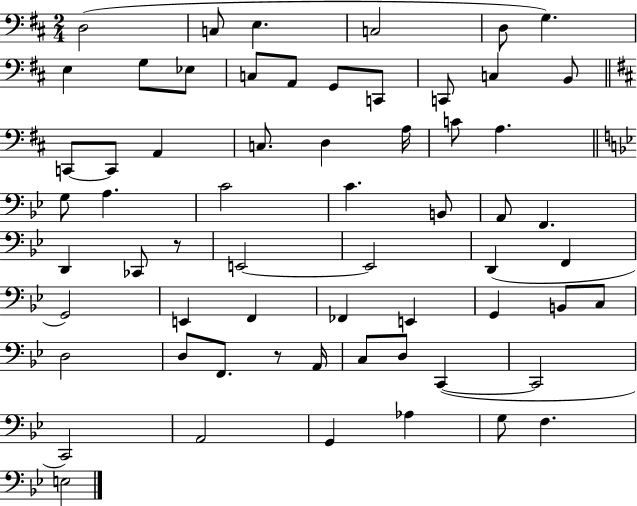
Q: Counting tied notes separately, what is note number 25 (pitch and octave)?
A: G3